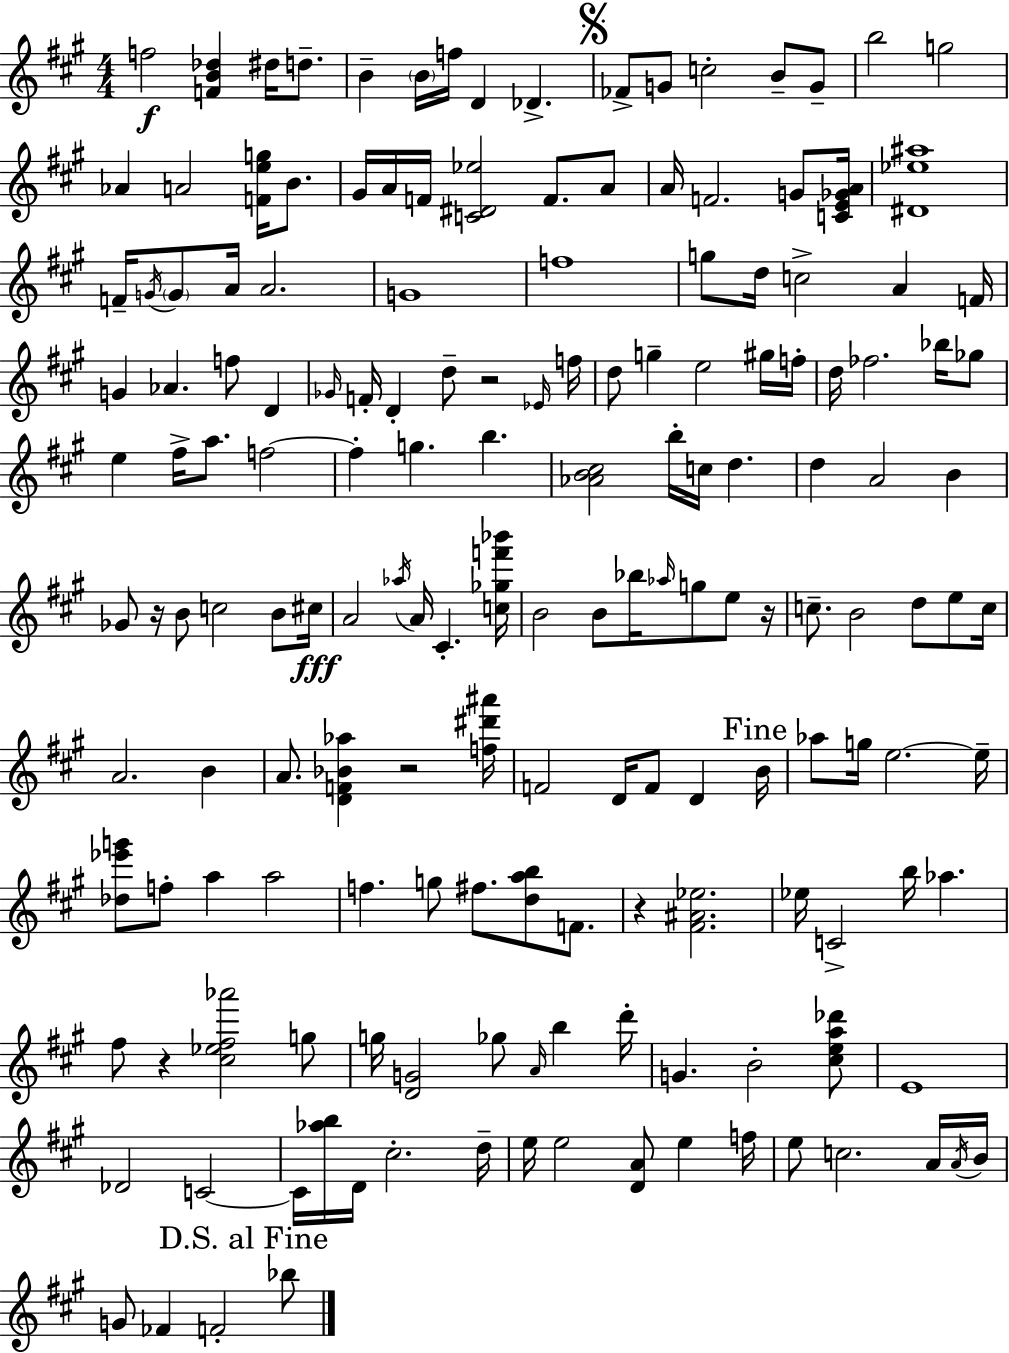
{
  \clef treble
  \numericTimeSignature
  \time 4/4
  \key a \major
  f''2\f <f' b' des''>4 dis''16 d''8.-- | b'4-- \parenthesize b'16 f''16 d'4 des'4.-> | \mark \markup { \musicglyph "scripts.segno" } fes'8-> g'8 c''2-. b'8-- g'8-- | b''2 g''2 | \break aes'4 a'2 <f' e'' g''>16 b'8. | gis'16 a'16 f'16 <c' dis' ees''>2 f'8. a'8 | a'16 f'2. g'8 <c' e' ges' a'>16 | <dis' ees'' ais''>1 | \break f'16-- \acciaccatura { g'16 } \parenthesize g'8 a'16 a'2. | g'1 | f''1 | g''8 d''16 c''2-> a'4 f'16 | \break g'4 aes'4. f''8 d'4 | \grace { ges'16 } f'16-. d'4-. d''8-- r2 \grace { ees'16 } f''16 | d''8 g''4-- e''2 gis''16 f''16-. | d''16 fes''2. bes''16 ges''8 | \break e''4 fis''16-> a''8. f''2~ | f''4-. g''4. b''4. | <aes' b' cis''>2 b''16-. c''16 d''4. | d''4 a'2 b'4 | \break ges'8 r16 b'8 c''2 b'8 cis''16\fff | a'2 \acciaccatura { aes''16 } a'16 cis'4.-. <c'' ges'' f''' bes'''>16 | b'2 b'8 bes''16 \grace { aes''16 } g''8 e''8 r16 | c''8.-- b'2 d''8 e''8 c''16 | \break a'2. b'4 | a'8. <d' f' bes' aes''>4 r2 <f'' dis''' ais'''>16 | f'2 d'16 f'8 d'4 b'16 | \once \override Score.RehearsalMark.break-visibility = #begin-of-line-invisible \once \override Score.RehearsalMark.self-alignment-X = #RIGHT \mark "Fine" aes''8 g''16 e''2.~ e''16-- | \break <des'' ees''' g'''>8 f''8-. a''4 a''2 | f''4. g''8 fis''8. <d'' a'' b''>8 f'8. | r4 <fis' ais' ees''>2. | ees''16 c'2-> b''16 aes''4. | \break fis''8 r4 <cis'' ees'' fis'' aes'''>2 g''8 | g''16 <d' g'>2 ges''8 \grace { a'16 } b''4 d'''16-. | g'4. b'2-. <cis'' e'' a'' des'''>8 | e'1 | \break des'2 c'2~ | c'16 <aes'' b''>16 d'16 cis''2.-. d''16-- | e''16 e''2 <d' a'>8 e''4 f''16 | e''8 c''2. a'16 \acciaccatura { a'16 } b'16 | \break g'8 fes'4 f'2-. bes''8 | \once \override Score.RehearsalMark.break-visibility = #begin-of-line-invisible \once \override Score.RehearsalMark.self-alignment-X = #RIGHT \mark "D.S. al Fine" \bar "|."
}